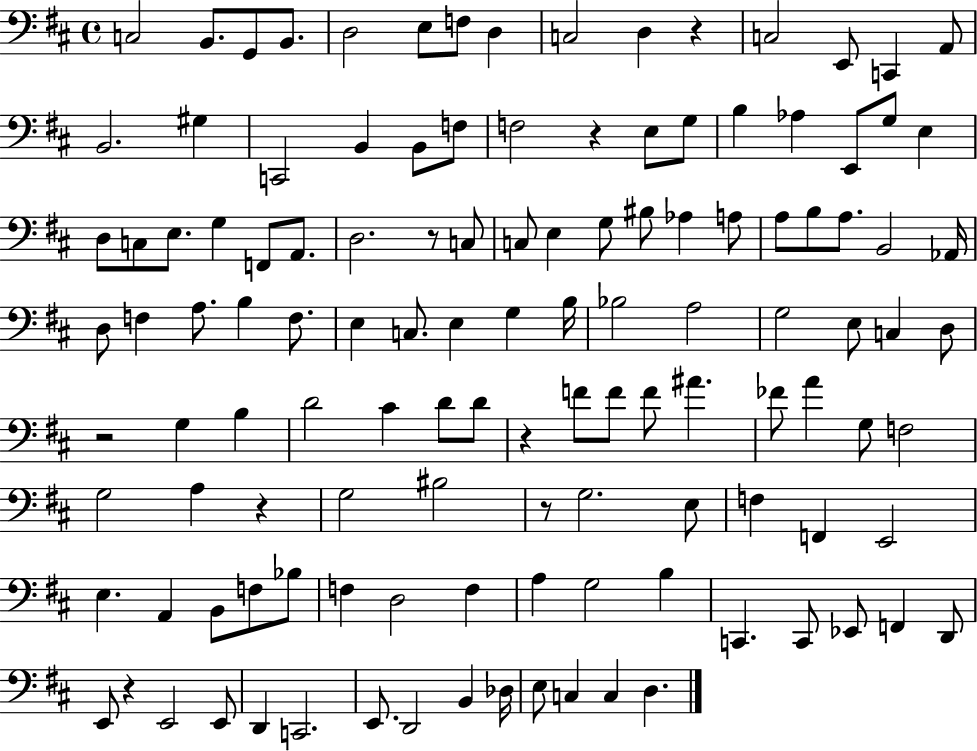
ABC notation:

X:1
T:
M:C
L:1/8
K:D clef=bass
=C,4 B,,3/2 G,, B,,3/2 | D,4 E, =F, D,2 | =C,4 D,2 z2 | =C,4 E,, =C,,2 A,, |
B,,6 ^G,2 | =C,,4 B,,2 B,, =F, | =F,4 z2 E, G, | B,2 _A,2 E,, G, E,2 |
D, =C, E,3/2 G,2 =F,, A,,3/2 | D,6 z =C, | =C, E,2 G, ^B, _A,2 =A, | A, B, A,3/2 B,,4 _A,,/2 |
D, =F,2 A,3/2 B,2 =F,3/2 | E,2 =C,3/2 E,2 G,2 B,/2 | _B,4 A,4 | G,4 E, =C,2 D, |
z4 G,2 B,2 | D4 C2 D D | z2 =F =F =F ^A3 | _F A2 G, =F,4 |
G,4 A,2 z2 | G,4 ^B,4 | z G,6 E, | =F,2 =F,,2 E,,4 |
E,3 A,,2 B,, =F, _B, | =F,2 D,4 =F,2 | A,2 G,4 B,2 | =C,,3 =C,, _E,, =F,,2 D,, |
E,, z2 E,,4 E,, | D,,2 =C,,6 | E,,3/2 D,,4 B,,2 _D,/2 | E, =C,2 =C,2 D,3 |]